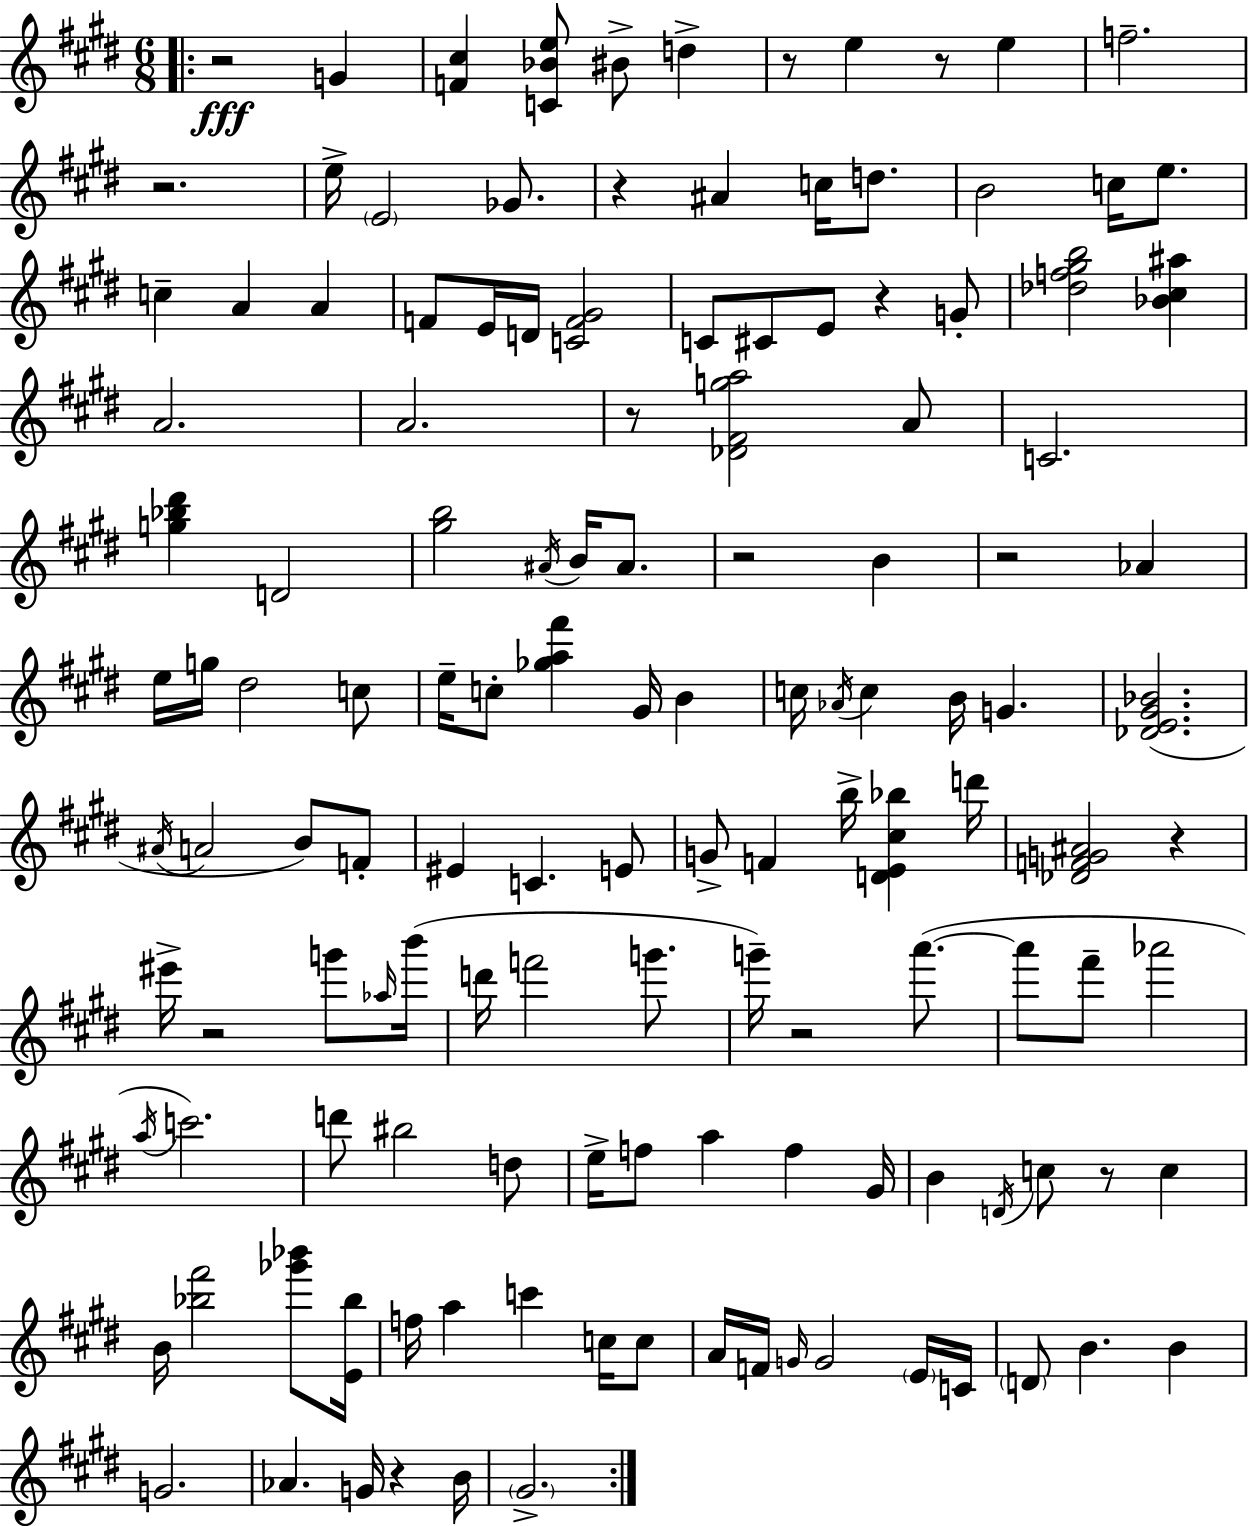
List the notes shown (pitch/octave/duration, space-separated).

R/h G4/q [F4,C#5]/q [C4,Bb4,E5]/e B#4/e D5/q R/e E5/q R/e E5/q F5/h. R/h. E5/s E4/h Gb4/e. R/q A#4/q C5/s D5/e. B4/h C5/s E5/e. C5/q A4/q A4/q F4/e E4/s D4/s [C4,F4,G#4]/h C4/e C#4/e E4/e R/q G4/e [Db5,F5,G#5,B5]/h [Bb4,C#5,A#5]/q A4/h. A4/h. R/e [Db4,F#4,G5,A5]/h A4/e C4/h. [G5,Bb5,D#6]/q D4/h [G#5,B5]/h {A#4/s} B4/s A#4/e. R/h B4/q R/h Ab4/q E5/s G5/s D#5/h C5/e E5/s C5/e [Gb5,A5,F#6]/q G#4/s B4/q C5/s {Ab4/s} C5/q B4/s G4/q. [Db4,E4,G#4,Bb4]/h. {A#4/s} A4/h B4/e F4/e E#4/q C4/q. E4/e G4/e F4/q B5/s [D4,E4,C#5,Bb5]/q D6/s [Db4,F4,G4,A#4]/h R/q E#6/s R/h G6/e {Ab5/s} B6/s D6/s F6/h G6/e. G6/s R/h A6/e. A6/e F#6/e Ab6/h {A5/s} C6/h. D6/e B#5/h D5/e E5/s F5/e A5/q F5/q G#4/s B4/q {D4/s} C5/e R/e C5/q B4/s [Bb5,F#6]/h [Gb6,Bb6]/e [E4,Bb5]/s F5/s A5/q C6/q C5/s C5/e A4/s F4/s {G4/s} G4/h E4/s C4/s D4/e B4/q. B4/q G4/h. Ab4/q. G4/s R/q B4/s G#4/h.